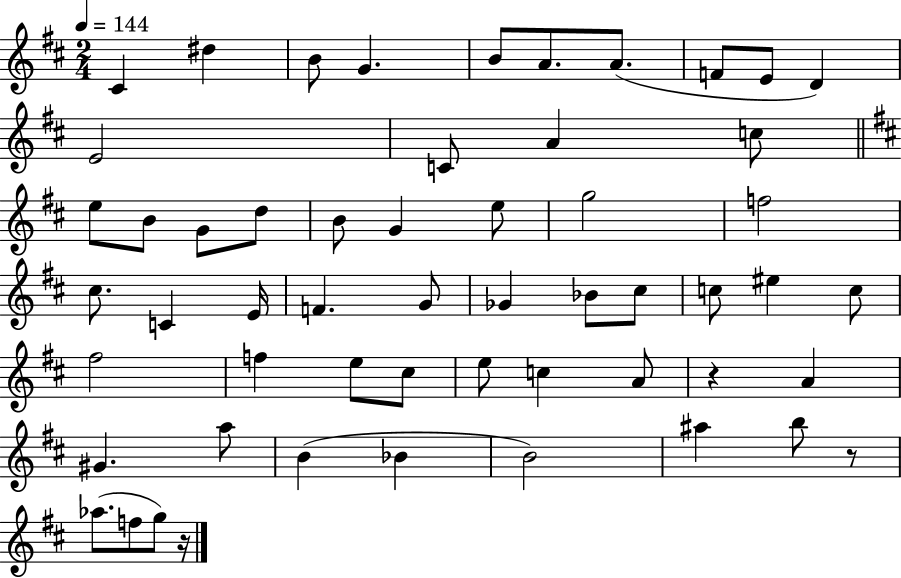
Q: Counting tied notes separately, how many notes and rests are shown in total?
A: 55